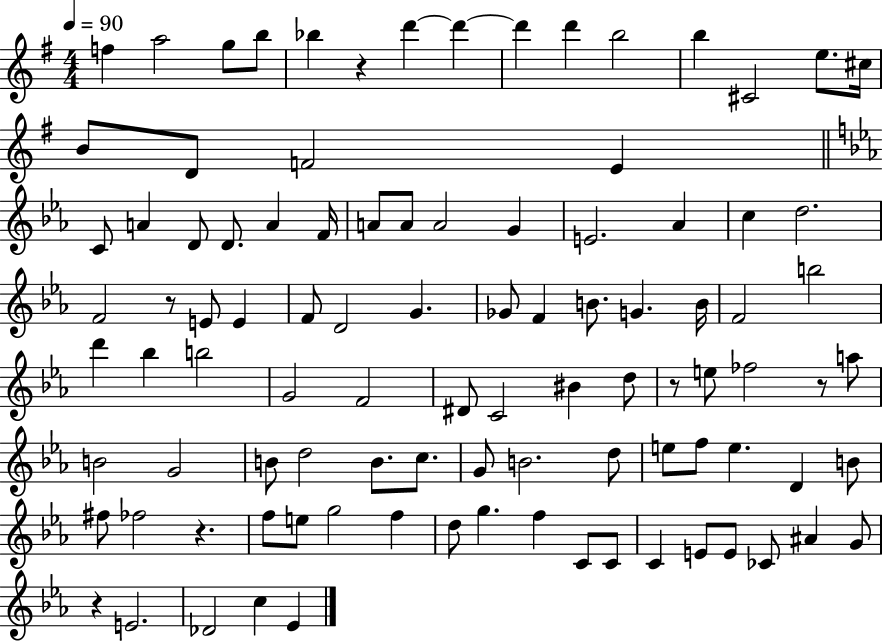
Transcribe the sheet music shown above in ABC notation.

X:1
T:
M:4/4
L:1/8
Q:1/4=90
K:G
=f2 a4 g b | _b2 z2 d'2- d'2- | d'2 d'2 b4 | b2 ^C4 e3/2 ^c/2 |
B D =F4 E2 ||
K:Eb
C =A2 D D3/2 =A2 F/2 | =A =A =A4 G2 | =E6 A2 | c2 d6 |
F4 z =E =E2 | F D4 G3 | _G F2 =B3/2 =G3 =B/2 | F4 =b4 |
d'2 b2 =b4 | G4 F4 | ^D C4 ^B2 =d | z =e _f4 z =a |
=B4 G4 | =B d4 =B3/2 c3/2 | G =B6 d | =e f =e3 D2 =B |
^f _f4 z3 | f =e g4 f2 | d g3 f2 C C | C2 =E =E _C ^A2 G |
z2 =E6 | _D4 c2 E2 |]